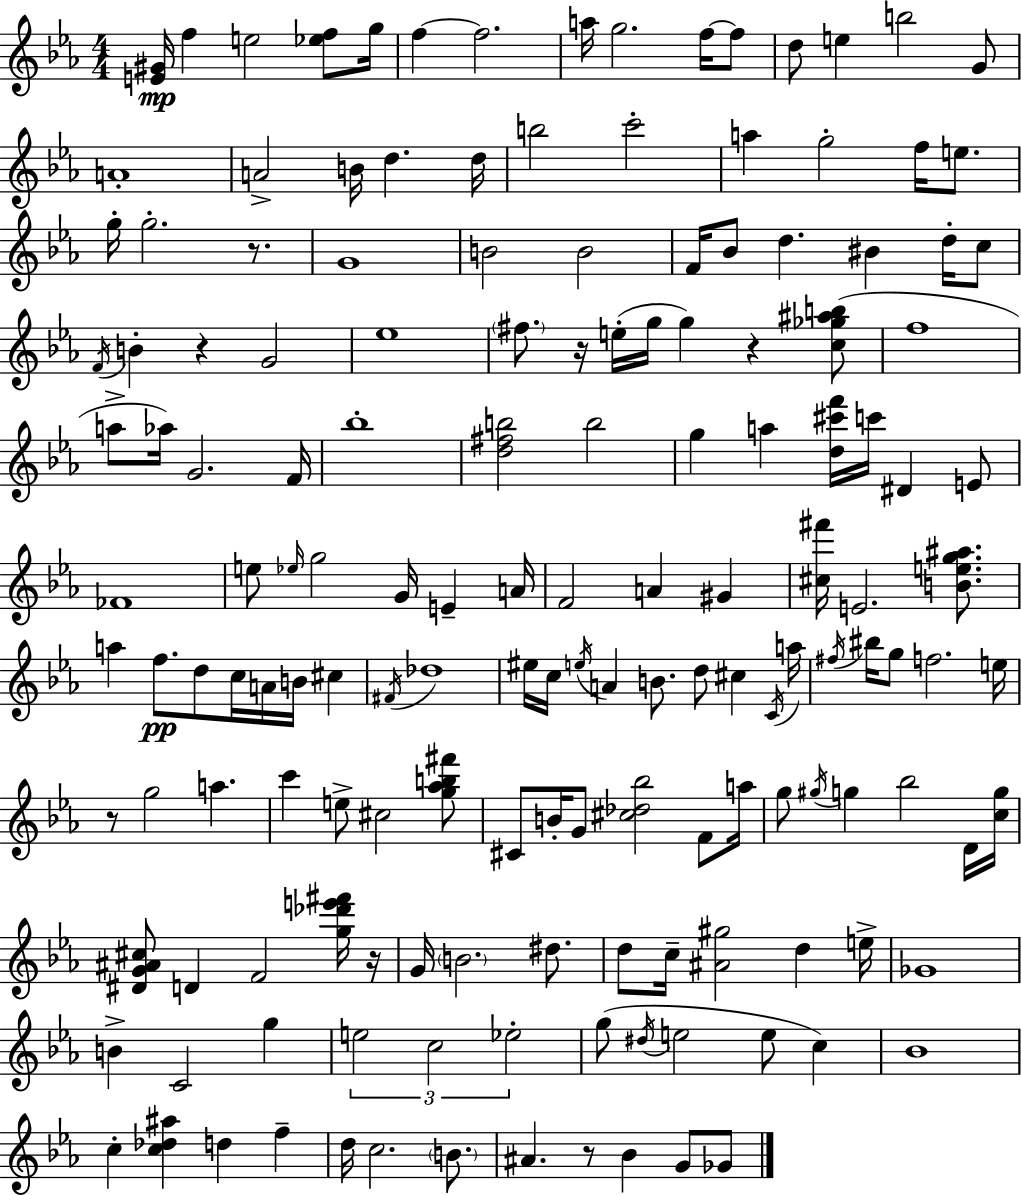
[E4,G#4]/s F5/q E5/h [Eb5,F5]/e G5/s F5/q F5/h. A5/s G5/h. F5/s F5/e D5/e E5/q B5/h G4/e A4/w A4/h B4/s D5/q. D5/s B5/h C6/h A5/q G5/h F5/s E5/e. G5/s G5/h. R/e. G4/w B4/h B4/h F4/s Bb4/e D5/q. B#4/q D5/s C5/e {F4/s} B4/q R/q G4/h Eb5/w F#5/e. R/s E5/s G5/s G5/q R/q [C5,Gb5,A#5,B5]/e F5/w A5/e Ab5/s G4/h. F4/s Bb5/w [D5,F#5,B5]/h B5/h G5/q A5/q [D5,C#6,F6]/s C6/s D#4/q E4/e Fb4/w E5/e {Eb5/s} G5/h G4/s E4/q A4/s F4/h A4/q G#4/q [C#5,F#6]/s E4/h. [B4,E5,G5,A#5]/e. A5/q F5/e. D5/e C5/s A4/s B4/s C#5/q {F#4/s} Db5/w E#5/s C5/s {E5/s} A4/q B4/e. D5/e C#5/q {C4/s} A5/s {F#5/s} B#5/s G5/e F5/h. E5/s R/e G5/h A5/q. C6/q E5/e C#5/h [G5,Ab5,B5,F#6]/e C#4/e B4/s G4/e [C#5,Db5,Bb5]/h F4/e A5/s G5/e {G#5/s} G5/q Bb5/h D4/s [C5,G5]/s [D#4,G4,A#4,C#5]/e D4/q F4/h [G5,Db6,E6,F#6]/s R/s G4/s B4/h. D#5/e. D5/e C5/s [A#4,G#5]/h D5/q E5/s Gb4/w B4/q C4/h G5/q 3(E5/h C5/h Eb5/h) G5/e {D#5/s} E5/h E5/e C5/q Bb4/w C5/q [C5,Db5,A#5]/q D5/q F5/q D5/s C5/h. B4/e. A#4/q. R/e Bb4/q G4/e Gb4/e